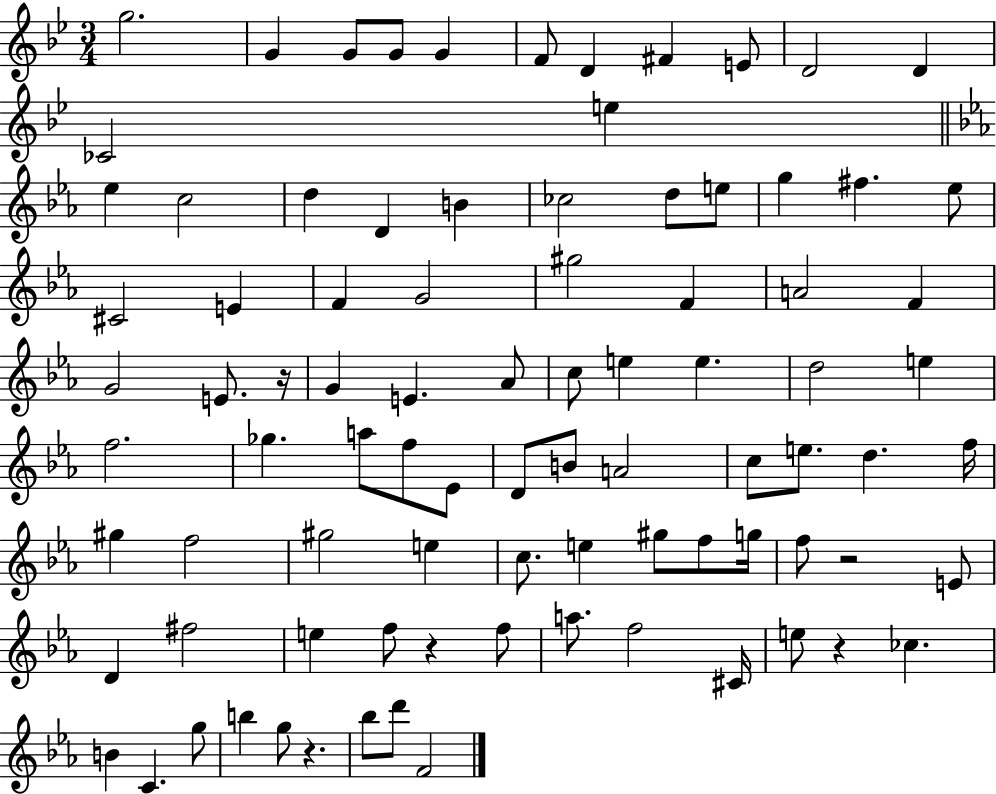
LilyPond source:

{
  \clef treble
  \numericTimeSignature
  \time 3/4
  \key bes \major
  g''2. | g'4 g'8 g'8 g'4 | f'8 d'4 fis'4 e'8 | d'2 d'4 | \break ces'2 e''4 | \bar "||" \break \key ees \major ees''4 c''2 | d''4 d'4 b'4 | ces''2 d''8 e''8 | g''4 fis''4. ees''8 | \break cis'2 e'4 | f'4 g'2 | gis''2 f'4 | a'2 f'4 | \break g'2 e'8. r16 | g'4 e'4. aes'8 | c''8 e''4 e''4. | d''2 e''4 | \break f''2. | ges''4. a''8 f''8 ees'8 | d'8 b'8 a'2 | c''8 e''8. d''4. f''16 | \break gis''4 f''2 | gis''2 e''4 | c''8. e''4 gis''8 f''8 g''16 | f''8 r2 e'8 | \break d'4 fis''2 | e''4 f''8 r4 f''8 | a''8. f''2 cis'16 | e''8 r4 ces''4. | \break b'4 c'4. g''8 | b''4 g''8 r4. | bes''8 d'''8 f'2 | \bar "|."
}